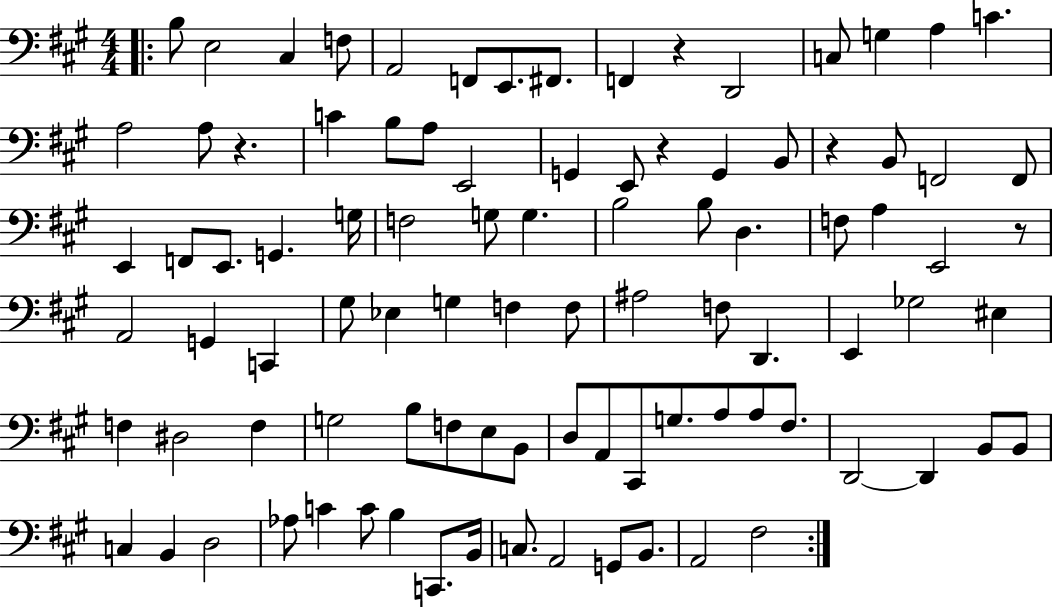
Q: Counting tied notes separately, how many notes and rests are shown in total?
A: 94